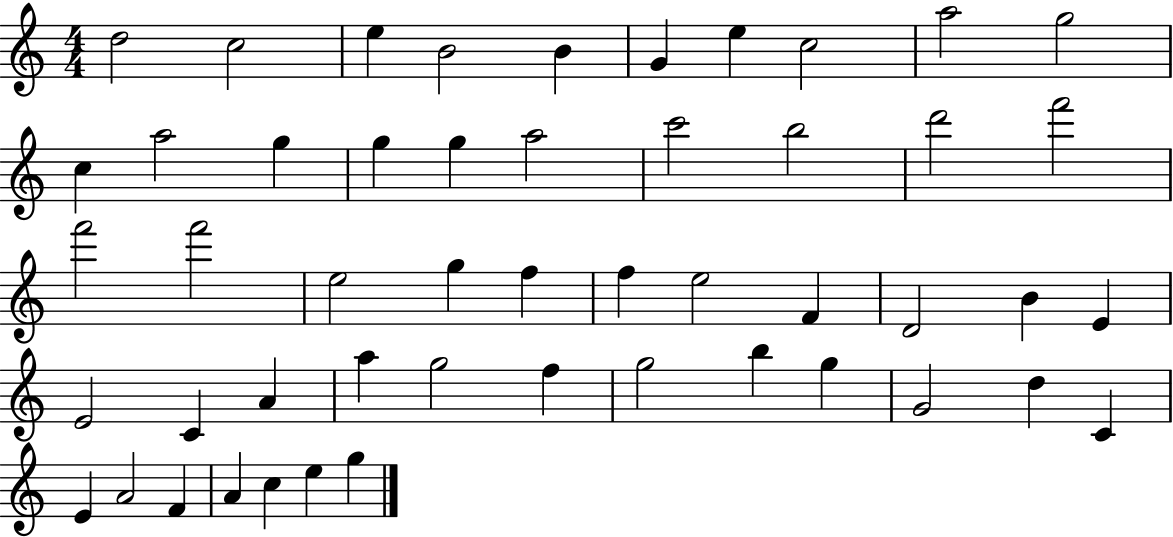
D5/h C5/h E5/q B4/h B4/q G4/q E5/q C5/h A5/h G5/h C5/q A5/h G5/q G5/q G5/q A5/h C6/h B5/h D6/h F6/h F6/h F6/h E5/h G5/q F5/q F5/q E5/h F4/q D4/h B4/q E4/q E4/h C4/q A4/q A5/q G5/h F5/q G5/h B5/q G5/q G4/h D5/q C4/q E4/q A4/h F4/q A4/q C5/q E5/q G5/q